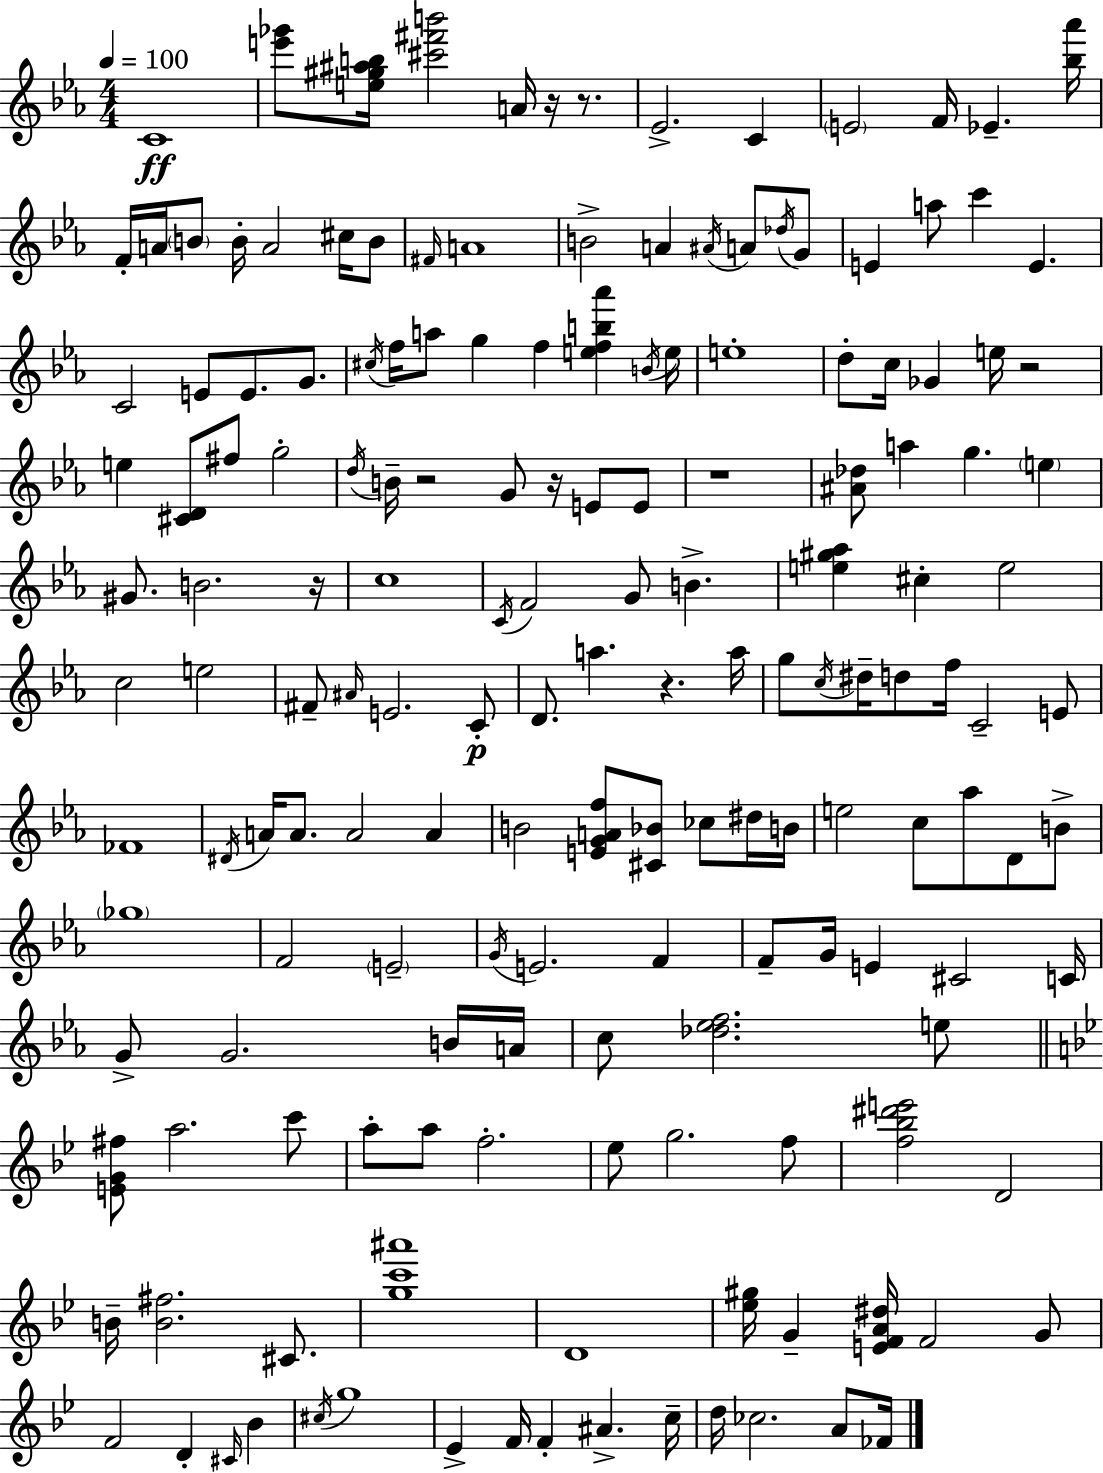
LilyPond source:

{
  \clef treble
  \numericTimeSignature
  \time 4/4
  \key ees \major
  \tempo 4 = 100
  c'1\ff | <e''' ges'''>8 <e'' gis'' ais'' b''>16 <cis''' fis''' b'''>2 a'16 r16 r8. | ees'2.-> c'4 | \parenthesize e'2 f'16 ees'4.-- <bes'' aes'''>16 | \break f'16-. a'16 \parenthesize b'8 b'16-. a'2 cis''16 b'8 | \grace { fis'16 } a'1 | b'2-> a'4 \acciaccatura { ais'16 } a'8 \acciaccatura { des''16 } g'8 | e'4 a''8 c'''4 e'4. | \break c'2 e'8 e'8. g'8. | \acciaccatura { cis''16 } f''16 a''8 g''4 f''4 <e'' f'' b'' aes'''>4 \acciaccatura { b'16 } e''16 | e''1-. | d''8-. c''16 ges'4 e''16 r2 | \break e''4 <cis' d'>8 fis''8 g''2-. | \acciaccatura { d''16 } b'16-- r2 g'8 r16 e'8 e'8 | r1 | <ais' des''>8 a''4 g''4. \parenthesize e''4 | \break gis'8. b'2. r16 | c''1 | \acciaccatura { c'16 } f'2 g'8 b'4.-> | <e'' gis'' aes''>4 cis''4-. e''2 | \break c''2 e''2 | fis'8-- \grace { ais'16 } e'2. c'8-.\p | d'8. a''4. r4. a''16 | g''8 \acciaccatura { c''16 } dis''16-- d''8 f''16 c'2-- e'8 | \break fes'1 | \acciaccatura { dis'16 } a'16 a'8. a'2 a'4 | b'2 <e' g' a' f''>8 <cis' bes'>8 ces''8 dis''16 b'16 | e''2 c''8 aes''8 d'8 b'8-> | \break \parenthesize ges''1 | f'2 \parenthesize e'2-- | \acciaccatura { g'16 } e'2. f'4 | f'8-- g'16 e'4 cis'2 c'16 | \break g'8-> g'2. b'16 a'16 | c''8 <des'' ees'' f''>2. e''8 | \bar "||" \break \key bes \major <e' g' fis''>8 a''2. c'''8 | a''8-. a''8 f''2.-. | ees''8 g''2. f''8 | <f'' bes'' dis''' e'''>2 d'2 | \break b'16-- <b' fis''>2. cis'8. | <g'' c''' ais'''>1 | d'1 | <ees'' gis''>16 g'4-- <e' f' a' dis''>16 f'2 g'8 | \break f'2 d'4-. \grace { cis'16 } bes'4 | \acciaccatura { cis''16 } g''1 | ees'4-> f'16 f'4-. ais'4.-> c''16-- | d''16 ces''2. a'8 fes'16 | \break \bar "|."
}